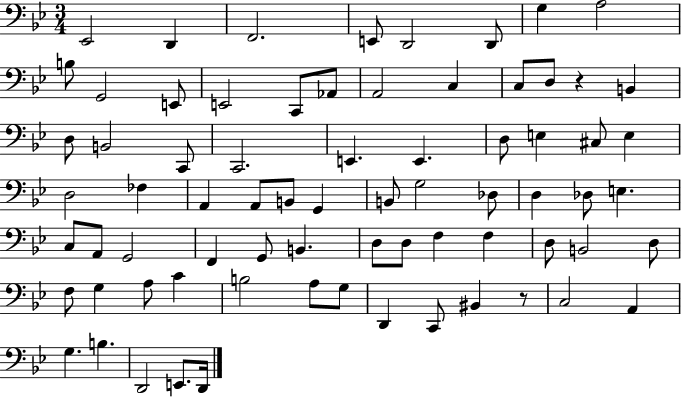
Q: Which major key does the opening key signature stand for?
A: Bb major